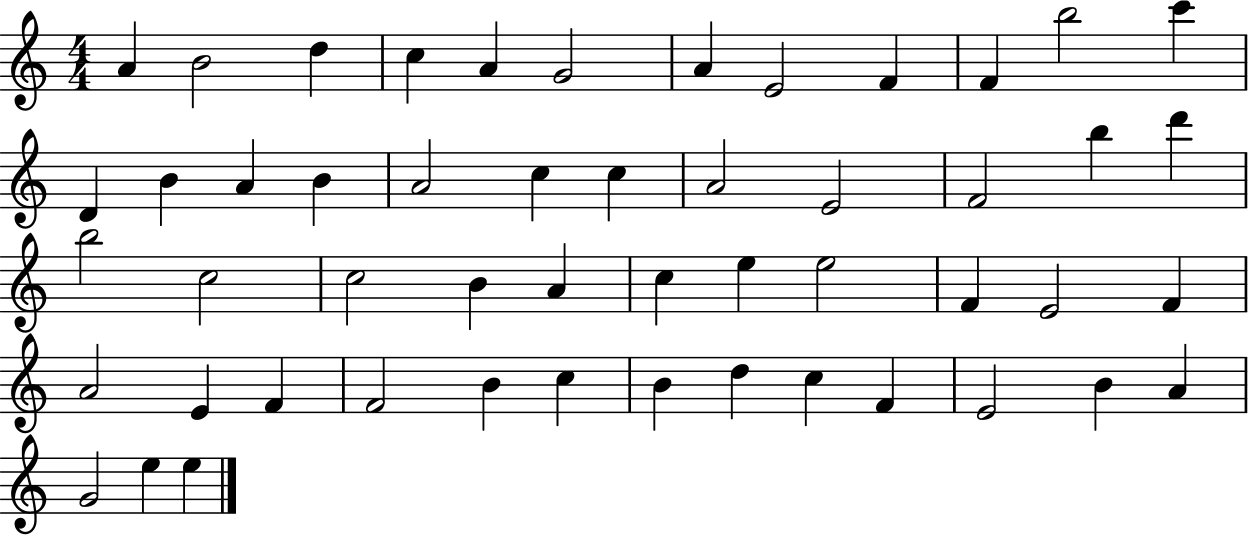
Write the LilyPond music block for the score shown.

{
  \clef treble
  \numericTimeSignature
  \time 4/4
  \key c \major
  a'4 b'2 d''4 | c''4 a'4 g'2 | a'4 e'2 f'4 | f'4 b''2 c'''4 | \break d'4 b'4 a'4 b'4 | a'2 c''4 c''4 | a'2 e'2 | f'2 b''4 d'''4 | \break b''2 c''2 | c''2 b'4 a'4 | c''4 e''4 e''2 | f'4 e'2 f'4 | \break a'2 e'4 f'4 | f'2 b'4 c''4 | b'4 d''4 c''4 f'4 | e'2 b'4 a'4 | \break g'2 e''4 e''4 | \bar "|."
}